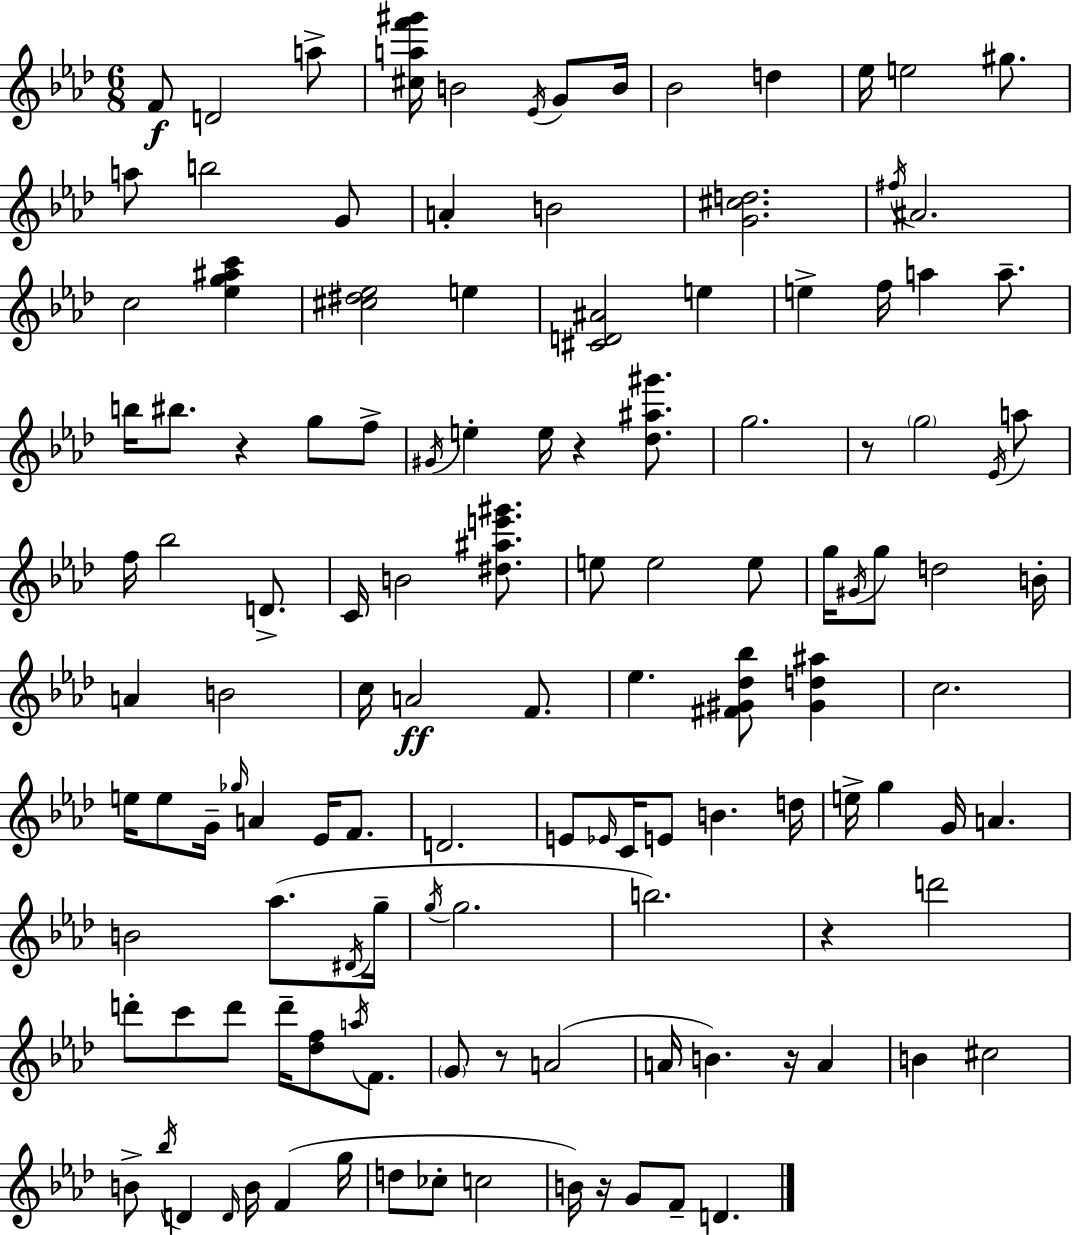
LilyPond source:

{
  \clef treble
  \numericTimeSignature
  \time 6/8
  \key f \minor
  f'8\f d'2 a''8-> | <cis'' a'' f''' gis'''>16 b'2 \acciaccatura { ees'16 } g'8 b'16 | bes'2 d''4 | ees''16 e''2 gis''8. | \break a''8 b''2 g'8 | a'4-. b'2 | <g' cis'' d''>2. | \acciaccatura { fis''16 } ais'2. | \break c''2 <ees'' g'' ais'' c'''>4 | <cis'' dis'' ees''>2 e''4 | <cis' d' ais'>2 e''4 | e''4-> f''16 a''4 a''8.-- | \break b''16 bis''8. r4 g''8 f''8-> | \acciaccatura { gis'16 } e''4-. e''16 r4 <des'' ais'' gis'''>8. | g''2. | r8 \parenthesize g''2 \acciaccatura { ees'16 } a''8 | \break f''16 bes''2 d'8.-> | c'16 b'2 <dis'' ais'' e''' gis'''>8. | e''8 e''2 e''8 | g''16 \acciaccatura { gis'16 } g''8 d''2 b'16-. | \break a'4 b'2 | c''16 a'2\ff f'8. | ees''4. <fis' gis' des'' bes''>8 <gis' d'' ais''>4 | c''2. | \break e''16 e''8 g'16-- \grace { ges''16 } a'4 ees'16 f'8. | d'2. | e'8 \grace { ees'16 } c'16 e'8 b'4. d''16 | e''16-> g''4 g'16 a'4. | \break b'2 aes''8.( \acciaccatura { dis'16 } g''16-- | \acciaccatura { g''16 } g''2. | b''2.) | r4 d'''2 | \break d'''8-. c'''8 d'''8 d'''16-- <des'' f''>8 \acciaccatura { a''16 } f'8. | \parenthesize g'8 r8 a'2( | a'16 b'4.) r16 a'4 | b'4 cis''2 | \break b'8-> \acciaccatura { bes''16 } d'4 \grace { d'16 } b'16 f'4( g''16 | d''8 ces''8-. c''2 | b'16) r16 g'8 f'8-- d'4. | \bar "|."
}